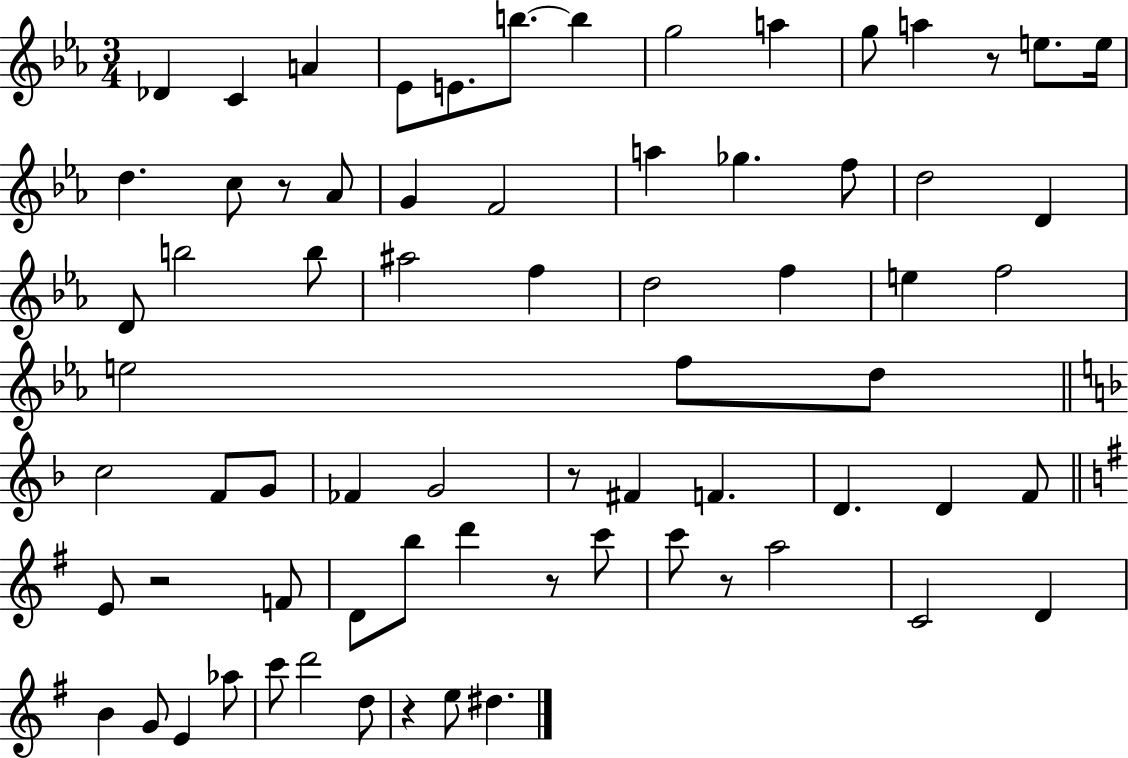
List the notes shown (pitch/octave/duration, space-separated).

Db4/q C4/q A4/q Eb4/e E4/e. B5/e. B5/q G5/h A5/q G5/e A5/q R/e E5/e. E5/s D5/q. C5/e R/e Ab4/e G4/q F4/h A5/q Gb5/q. F5/e D5/h D4/q D4/e B5/h B5/e A#5/h F5/q D5/h F5/q E5/q F5/h E5/h F5/e D5/e C5/h F4/e G4/e Fb4/q G4/h R/e F#4/q F4/q. D4/q. D4/q F4/e E4/e R/h F4/e D4/e B5/e D6/q R/e C6/e C6/e R/e A5/h C4/h D4/q B4/q G4/e E4/q Ab5/e C6/e D6/h D5/e R/q E5/e D#5/q.